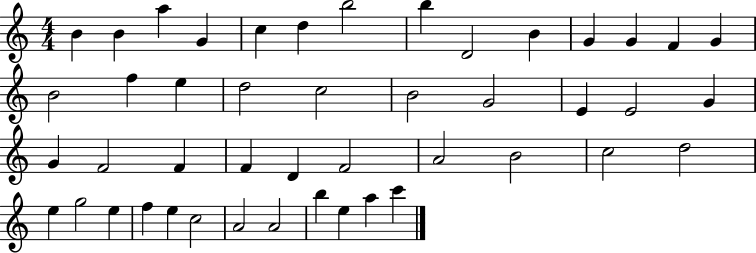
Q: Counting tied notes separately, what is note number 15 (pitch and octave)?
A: B4